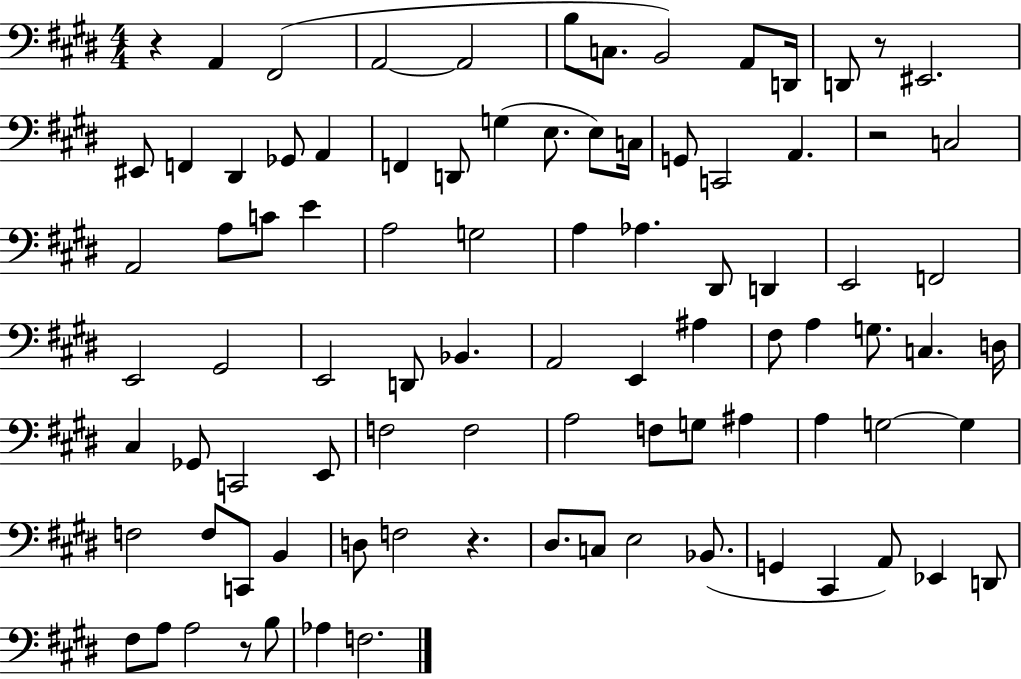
{
  \clef bass
  \numericTimeSignature
  \time 4/4
  \key e \major
  r4 a,4 fis,2( | a,2~ a,2 | b8 c8. b,2) a,8 d,16 | d,8 r8 eis,2. | \break eis,8 f,4 dis,4 ges,8 a,4 | f,4 d,8 g4( e8. e8) c16 | g,8 c,2 a,4. | r2 c2 | \break a,2 a8 c'8 e'4 | a2 g2 | a4 aes4. dis,8 d,4 | e,2 f,2 | \break e,2 gis,2 | e,2 d,8 bes,4. | a,2 e,4 ais4 | fis8 a4 g8. c4. d16 | \break cis4 ges,8 c,2 e,8 | f2 f2 | a2 f8 g8 ais4 | a4 g2~ g4 | \break f2 f8 c,8 b,4 | d8 f2 r4. | dis8. c8 e2 bes,8.( | g,4 cis,4 a,8) ees,4 d,8 | \break fis8 a8 a2 r8 b8 | aes4 f2. | \bar "|."
}